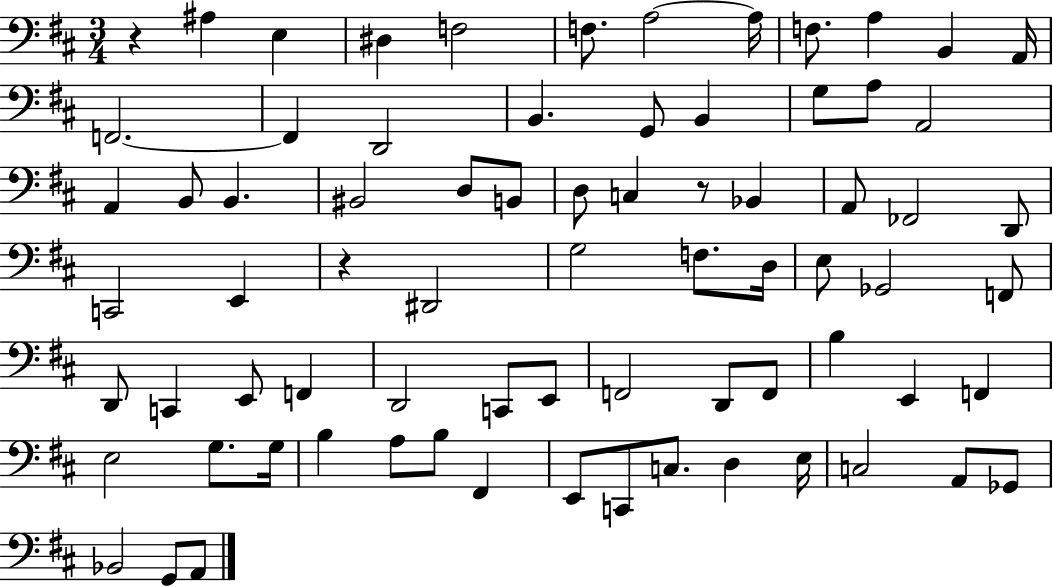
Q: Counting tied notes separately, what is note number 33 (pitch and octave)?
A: C2